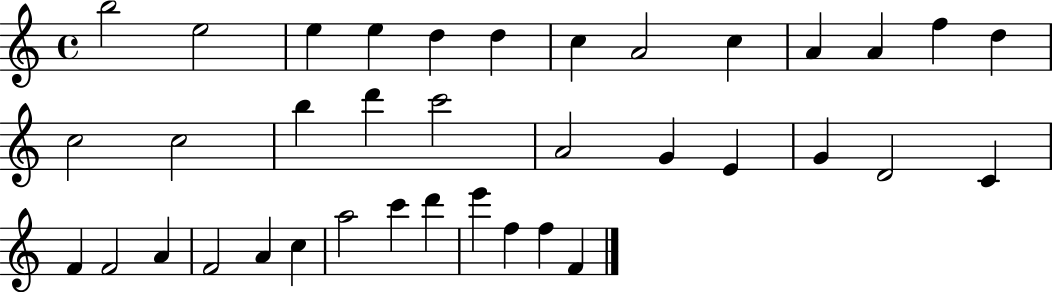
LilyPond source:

{
  \clef treble
  \time 4/4
  \defaultTimeSignature
  \key c \major
  b''2 e''2 | e''4 e''4 d''4 d''4 | c''4 a'2 c''4 | a'4 a'4 f''4 d''4 | \break c''2 c''2 | b''4 d'''4 c'''2 | a'2 g'4 e'4 | g'4 d'2 c'4 | \break f'4 f'2 a'4 | f'2 a'4 c''4 | a''2 c'''4 d'''4 | e'''4 f''4 f''4 f'4 | \break \bar "|."
}